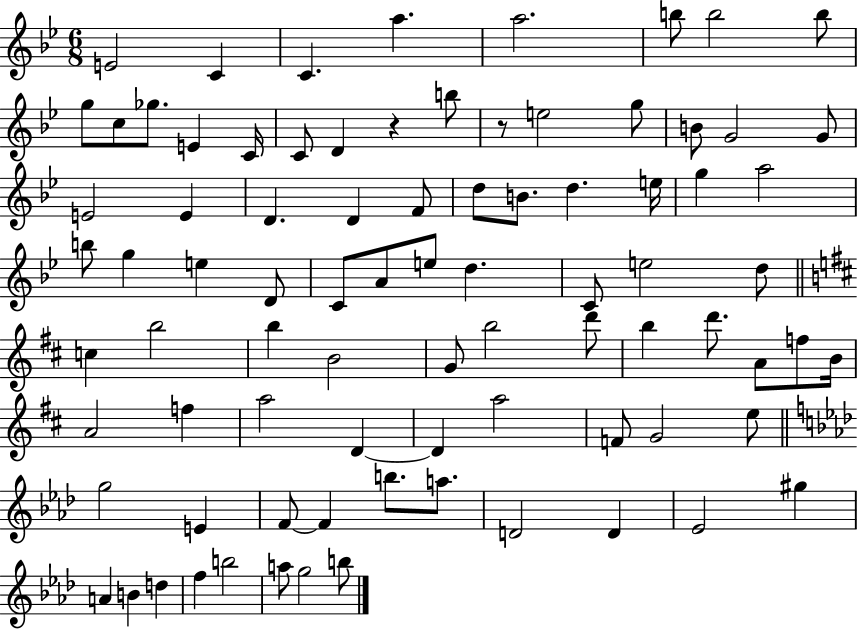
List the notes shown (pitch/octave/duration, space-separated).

E4/h C4/q C4/q. A5/q. A5/h. B5/e B5/h B5/e G5/e C5/e Gb5/e. E4/q C4/s C4/e D4/q R/q B5/e R/e E5/h G5/e B4/e G4/h G4/e E4/h E4/q D4/q. D4/q F4/e D5/e B4/e. D5/q. E5/s G5/q A5/h B5/e G5/q E5/q D4/e C4/e A4/e E5/e D5/q. C4/e E5/h D5/e C5/q B5/h B5/q B4/h G4/e B5/h D6/e B5/q D6/e. A4/e F5/e B4/s A4/h F5/q A5/h D4/q D4/q A5/h F4/e G4/h E5/e G5/h E4/q F4/e F4/q B5/e. A5/e. D4/h D4/q Eb4/h G#5/q A4/q B4/q D5/q F5/q B5/h A5/e G5/h B5/e